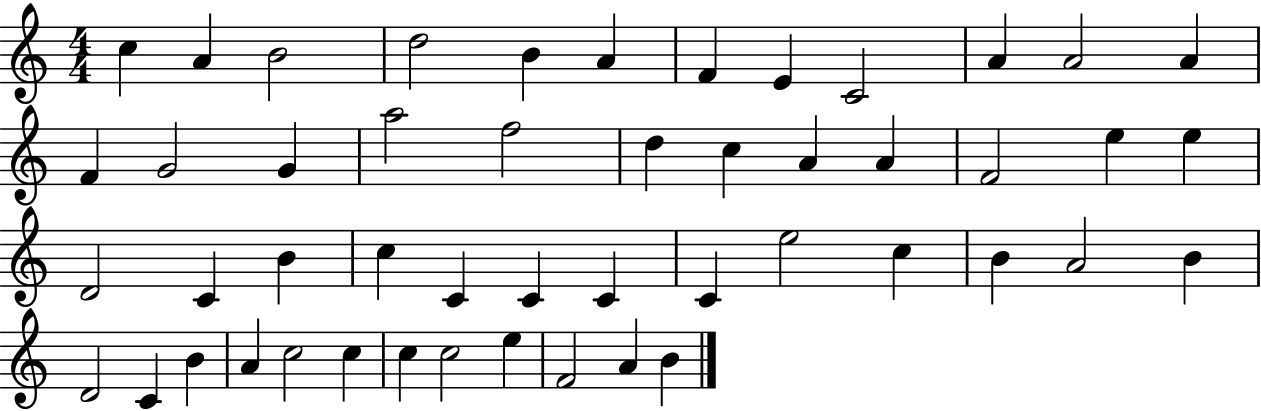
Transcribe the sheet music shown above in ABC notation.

X:1
T:
M:4/4
L:1/8
K:C
c2 A2 B4 | d4 B2 A2 | F2 E2 C4 | A2 A4 A2 |
F2 G4 G2 | a4 f4 | d2 c2 A2 A2 | F4 e2 e2 |
D4 C2 B2 | c2 C2 C2 C2 | C2 e4 c2 | B2 A4 B2 |
D4 C2 B2 | A2 c4 c2 | c2 c4 e2 | F4 A2 B2 |]